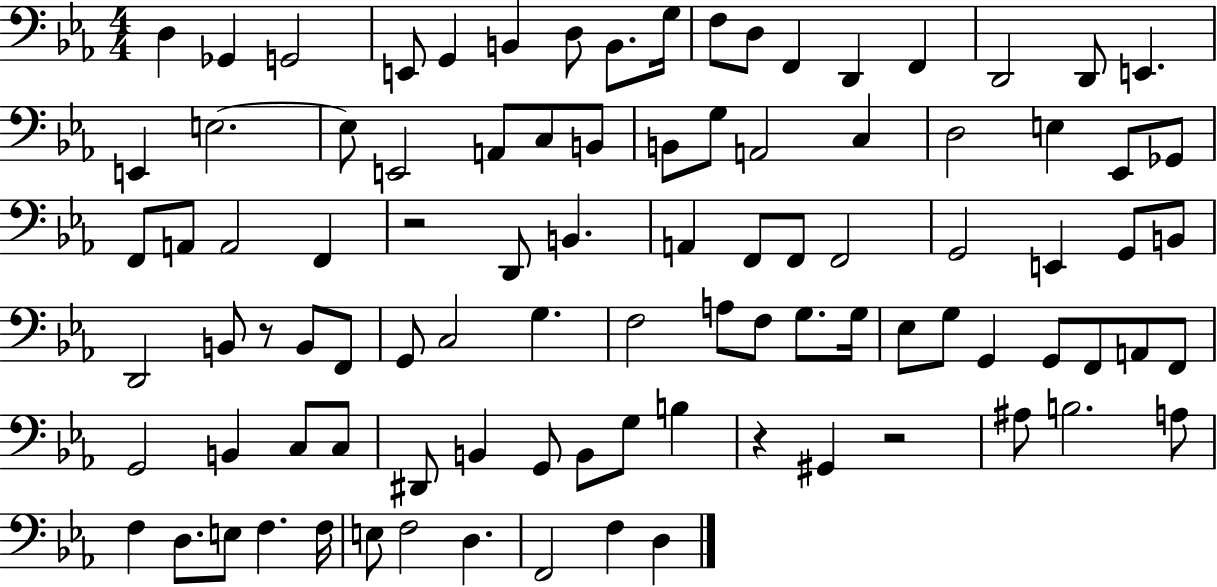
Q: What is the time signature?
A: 4/4